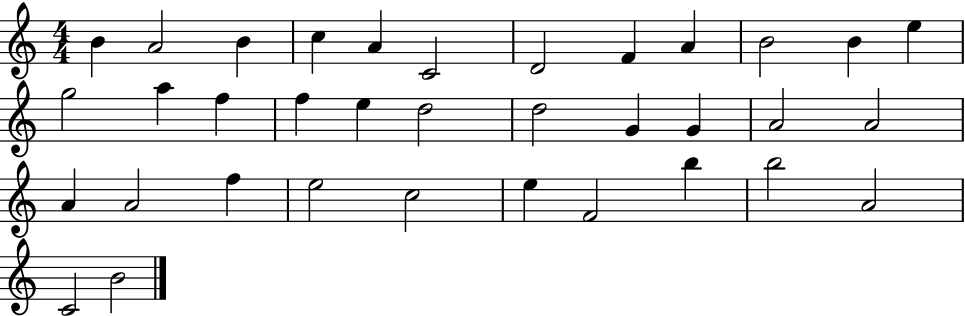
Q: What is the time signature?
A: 4/4